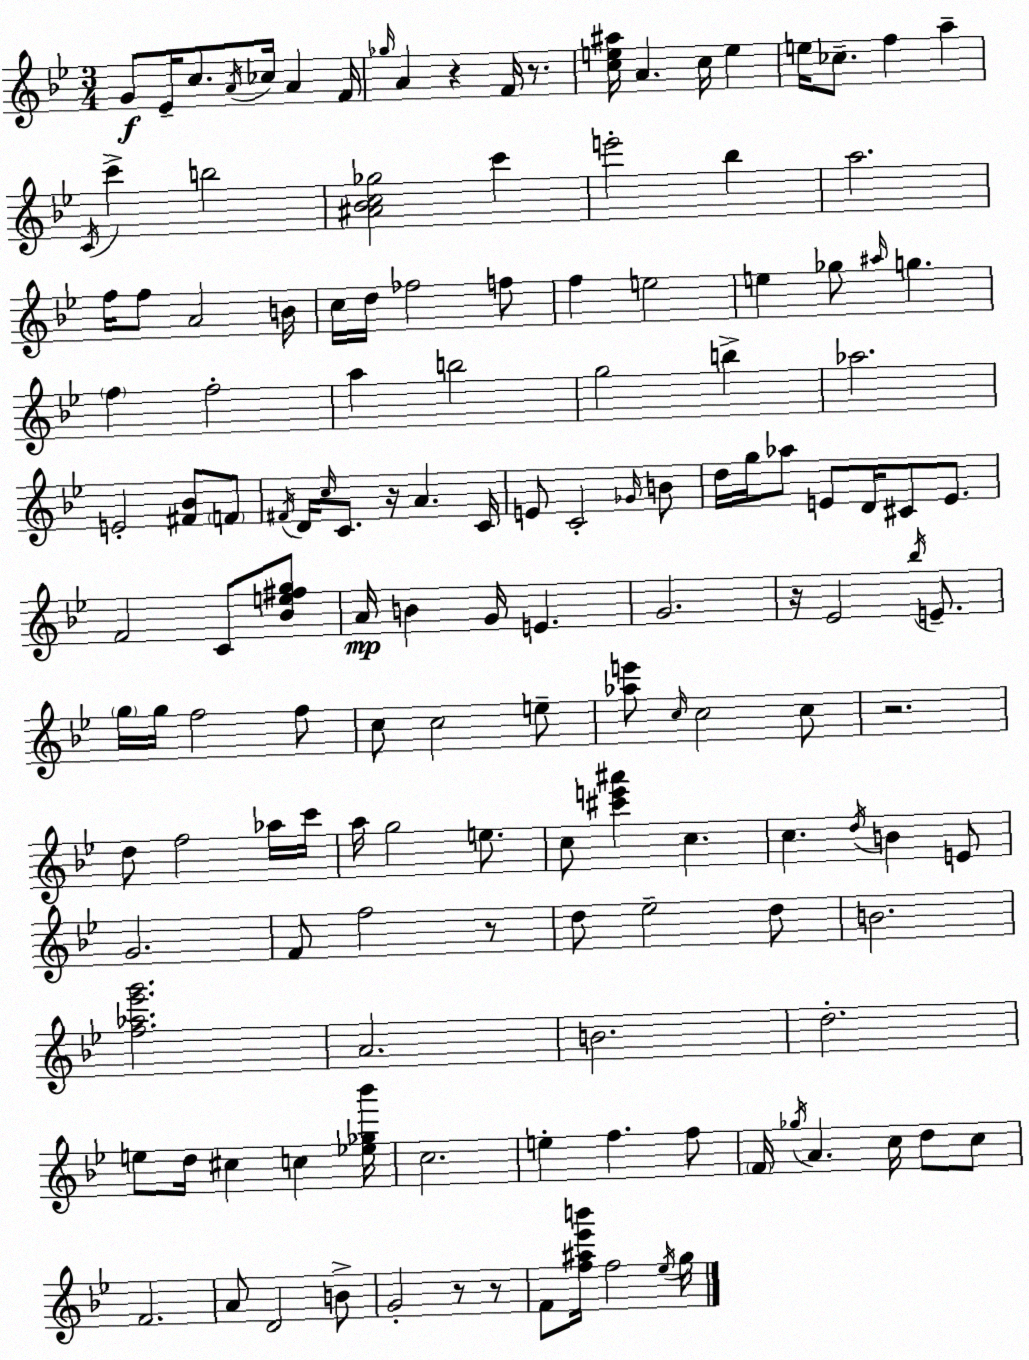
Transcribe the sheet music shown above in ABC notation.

X:1
T:
M:3/4
L:1/8
K:Bb
!f!G !tenuto!E/2 c3/2 {/A/2} _c/2 A2 F/2 | {_g/2} A2 z2 F/2 z3/2 | [c=e^a]/2 =A3 c/2 =e2 | =e/2 !tenuto!_c3/2 f2 !tenuto!a2 |
{/C/2} !accent!c'2 =b4 | [^ABc_g]4 c'2 | .=e'4 b2 | a6 |
f/2 f A4 =B/2 | c/2 d/2 _f4 =f | f2 =e4 | =e2 _g {^a/2} =g3 |
f2 .f4 | a2 =b4 | g4 !accent!=b2 | _a6 |
.=E4 [^FB] =F | {/^F/2} D/2 {c/2} C3/2 z/2 A3 C/2 | =E .C4 {_G/2} =B | d/2 g/2 _a =E D/2 ^C =E3/2 |
F4 C [B=e^fg] | !mp!A/2 =B2 G/2 =E3 | G6 | z/2 E4 {/b/2} !tenuto!=E3/2 |
g/2 g/2 f4 f | c c4 !tenuto!=e | [_a=e'] {c/2} c4 c | z6 |
d f4 _a/2 c'/2 | a/2 g4 =e3/2 | c [^c'=e'^a']2 =c3 | c3 {/d/2} =B2 =E |
G6 | F f4 z | d !tenuto!e4 d | =B6 |
[f_ae'g']6 | A6 | =B6 | .d6 |
=e d/2 ^c2 =c2 [_e_gb']/2 | c6 | .=e2 f3 f | F/2 {/_g/2} A3 c/2 d c |
F6 | A D4 !accent!=B | .G4 z z | F [f^ae'=b']/2 f4 {/e/2} g/2 |]